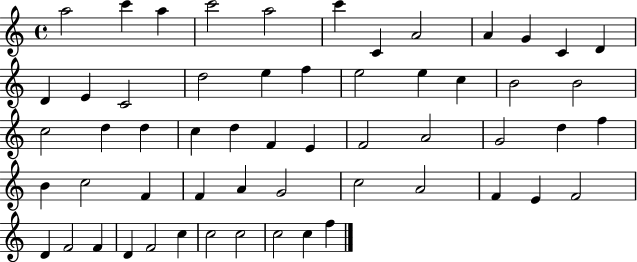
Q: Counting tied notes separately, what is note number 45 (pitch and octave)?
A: E4